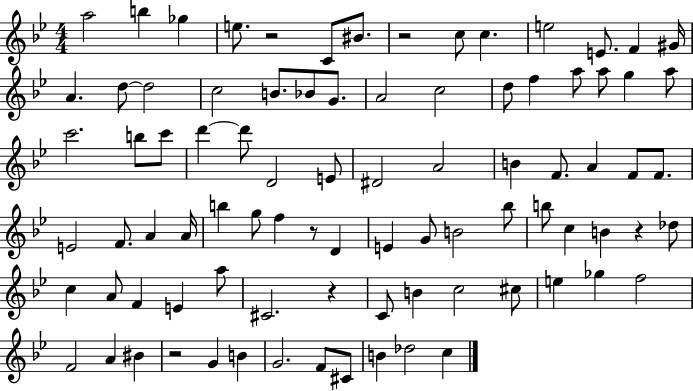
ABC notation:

X:1
T:
M:4/4
L:1/8
K:Bb
a4 =b2 _g2 | =e3/2 z4 C ^B3/2 | z4 c c3 | =e4 =E3/2 F2 ^G/2 |
A3 d- d4 | c4 =B3/2 _B G3/2 | A4 c4 | d f2 a a g2 a |
c'6 =b c' | d'2- d' D4 =E | ^D4 A4 | =B2 F3/2 A2 F F3/2 |
=E4 F3/2 A2 A/2 | =b2 g f2 z D2 | =E2 G =B4 _b | =b c2 =B2 z2 _d |
c2 A F2 =E2 a | ^C6 z2 | C =B2 c4 ^c | =e2 _g2 f4 |
F4 A2 ^B2 | z4 G2 =B2 | G6 F ^C | =B2 _d4 c2 |]